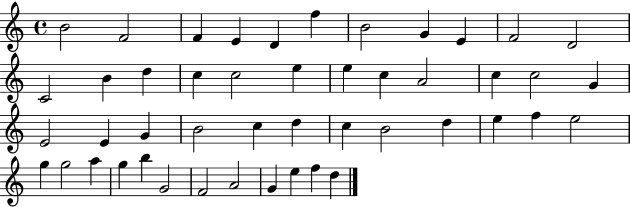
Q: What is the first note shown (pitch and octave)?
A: B4